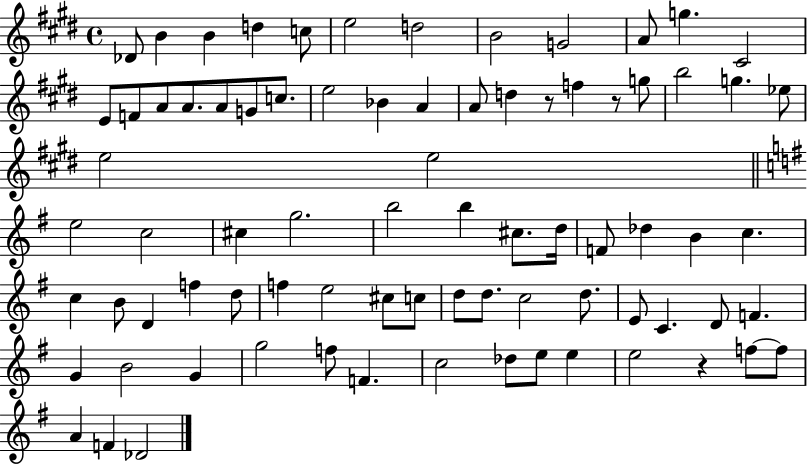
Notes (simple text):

Db4/e B4/q B4/q D5/q C5/e E5/h D5/h B4/h G4/h A4/e G5/q. C#4/h E4/e F4/e A4/e A4/e. A4/e G4/e C5/e. E5/h Bb4/q A4/q A4/e D5/q R/e F5/q R/e G5/e B5/h G5/q. Eb5/e E5/h E5/h E5/h C5/h C#5/q G5/h. B5/h B5/q C#5/e. D5/s F4/e Db5/q B4/q C5/q. C5/q B4/e D4/q F5/q D5/e F5/q E5/h C#5/e C5/e D5/e D5/e. C5/h D5/e. E4/e C4/q. D4/e F4/q. G4/q B4/h G4/q G5/h F5/e F4/q. C5/h Db5/e E5/e E5/q E5/h R/q F5/e F5/e A4/q F4/q Db4/h